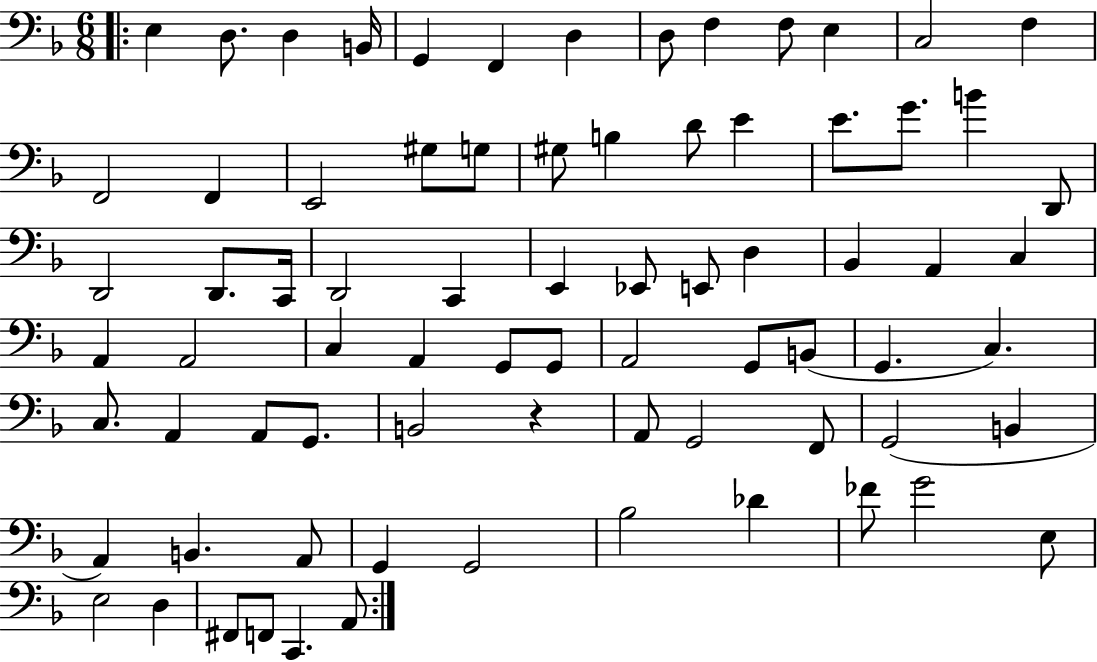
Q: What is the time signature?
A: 6/8